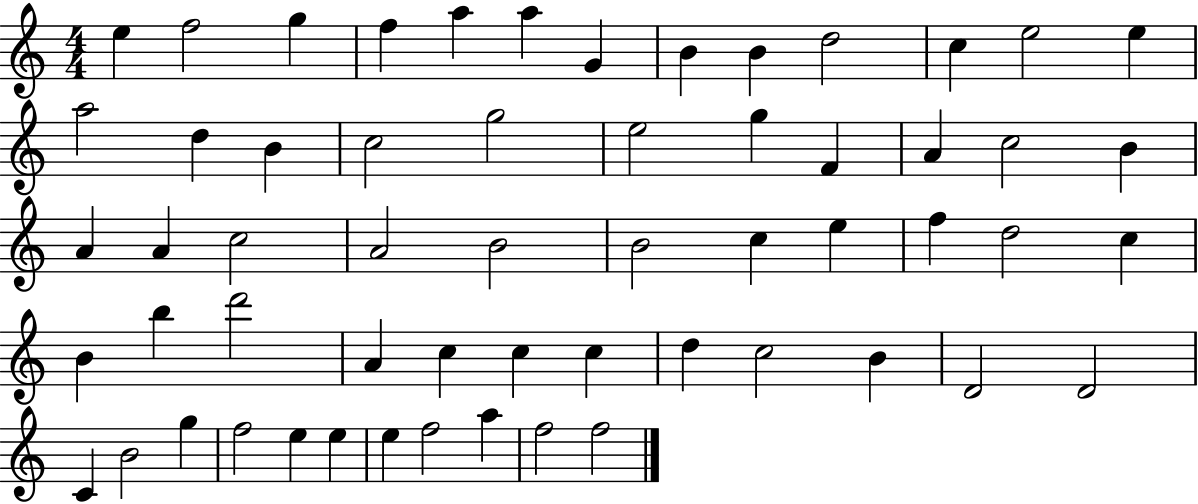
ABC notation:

X:1
T:
M:4/4
L:1/8
K:C
e2 f4 g2 | f2 a2 a2 G2 | B2 B2 d4 | c2 e4 e2 |
a4 d2 B2 | c4 g4 | e4 g2 F2 | A2 c4 B2 |
A2 A2 c4 | A4 B4 | B4 c2 e2 | f2 d4 c2 |
B2 b2 d'4 | A2 c2 c2 c2 | d2 c4 B2 | D4 D4 |
C2 B4 g2 | f4 e2 e2 | e2 f4 a2 | f4 f4 |]